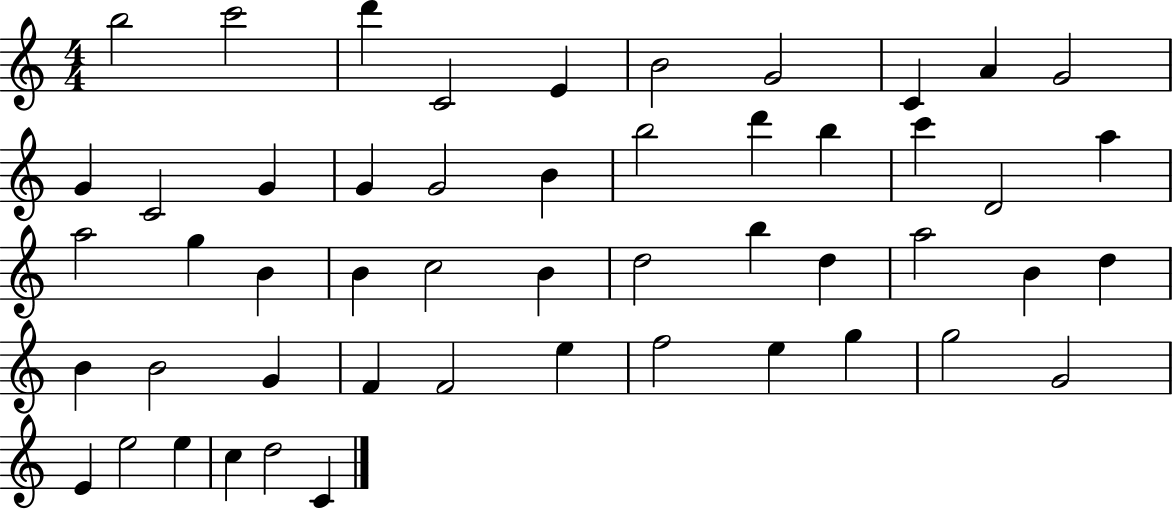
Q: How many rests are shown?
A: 0